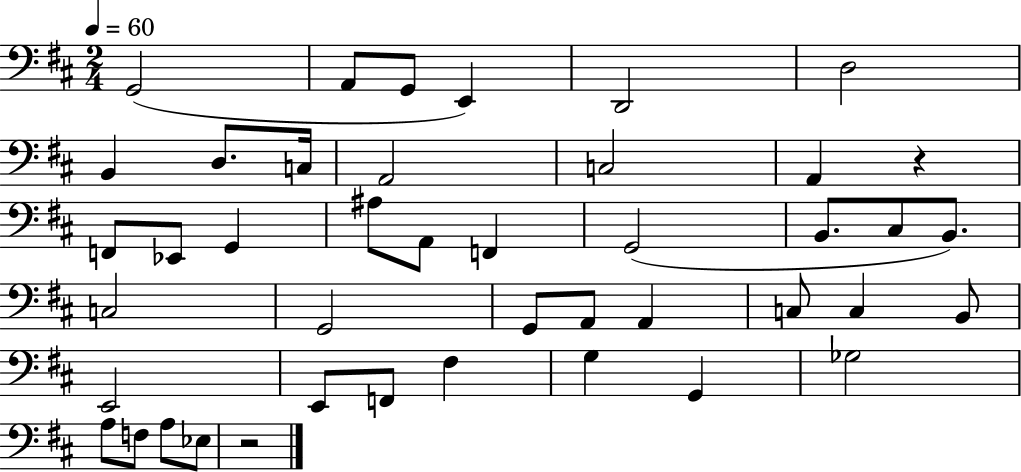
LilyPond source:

{
  \clef bass
  \numericTimeSignature
  \time 2/4
  \key d \major
  \tempo 4 = 60
  g,2( | a,8 g,8 e,4) | d,2 | d2 | \break b,4 d8. c16 | a,2 | c2 | a,4 r4 | \break f,8 ees,8 g,4 | ais8 a,8 f,4 | g,2( | b,8. cis8 b,8.) | \break c2 | g,2 | g,8 a,8 a,4 | c8 c4 b,8 | \break e,2 | e,8 f,8 fis4 | g4 g,4 | ges2 | \break a8 f8 a8 ees8 | r2 | \bar "|."
}